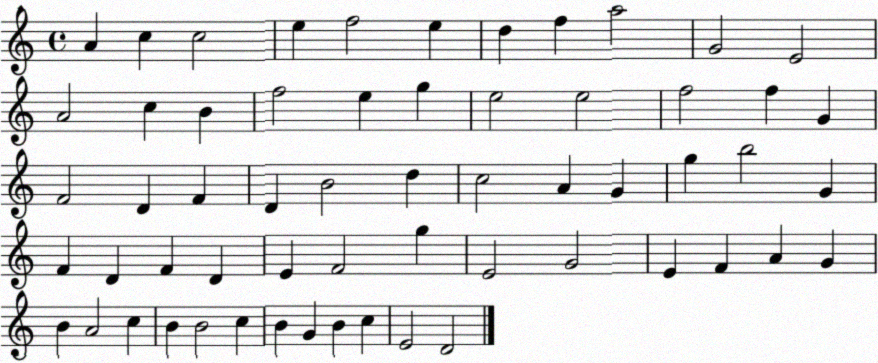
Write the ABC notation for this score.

X:1
T:
M:C
L:1/8
K:C
A2 c2 c4 | e2 f4 e2 | d2 f2 a4 | G4 E4 |
A4 c2 B2 | f4 e2 g2 | e4 e4 | f4 f2 G2 |
F4 D2 F2 | D2 B4 d2 | c4 A2 G2 | g2 b4 G2 |
F2 D2 F2 D2 | E2 F4 g2 | E4 G4 | E2 F2 A2 G2 |
B2 A4 c2 | B2 B4 c2 | B2 G2 B2 c2 | E4 D4 |]